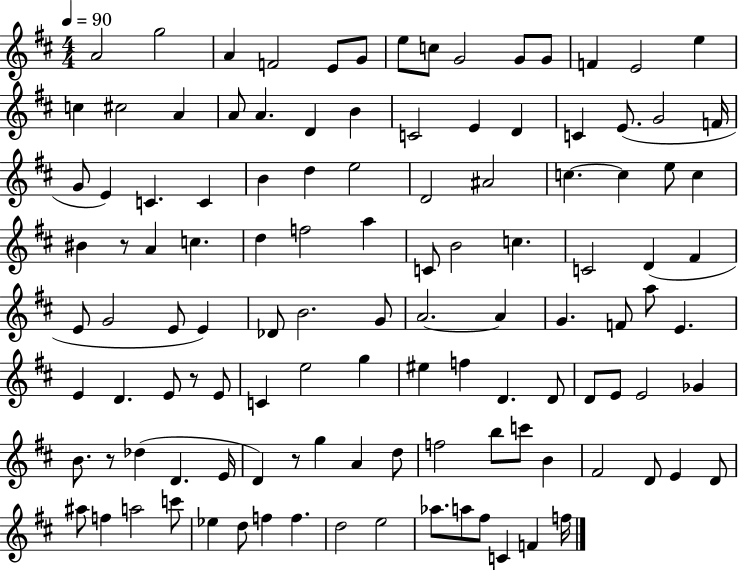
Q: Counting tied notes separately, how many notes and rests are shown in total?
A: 117